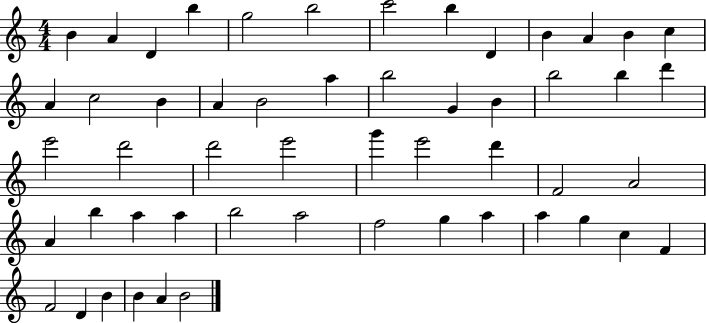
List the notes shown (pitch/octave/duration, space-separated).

B4/q A4/q D4/q B5/q G5/h B5/h C6/h B5/q D4/q B4/q A4/q B4/q C5/q A4/q C5/h B4/q A4/q B4/h A5/q B5/h G4/q B4/q B5/h B5/q D6/q E6/h D6/h D6/h E6/h G6/q E6/h D6/q F4/h A4/h A4/q B5/q A5/q A5/q B5/h A5/h F5/h G5/q A5/q A5/q G5/q C5/q F4/q F4/h D4/q B4/q B4/q A4/q B4/h